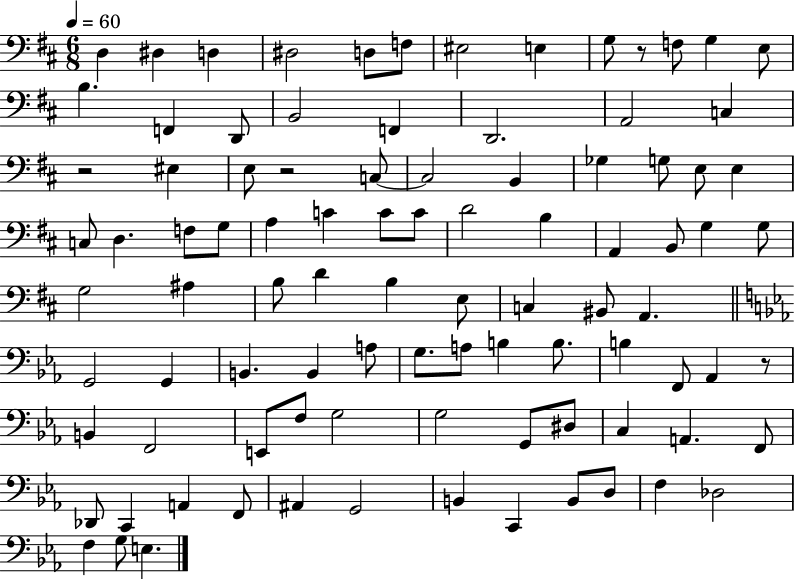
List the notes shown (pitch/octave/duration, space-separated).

D3/q D#3/q D3/q D#3/h D3/e F3/e E#3/h E3/q G3/e R/e F3/e G3/q E3/e B3/q. F2/q D2/e B2/h F2/q D2/h. A2/h C3/q R/h E#3/q E3/e R/h C3/e C3/h B2/q Gb3/q G3/e E3/e E3/q C3/e D3/q. F3/e G3/e A3/q C4/q C4/e C4/e D4/h B3/q A2/q B2/e G3/q G3/e G3/h A#3/q B3/e D4/q B3/q E3/e C3/q B#2/e A2/q. G2/h G2/q B2/q. B2/q A3/e G3/e. A3/e B3/q B3/e. B3/q F2/e Ab2/q R/e B2/q F2/h E2/e F3/e G3/h G3/h G2/e D#3/e C3/q A2/q. F2/e Db2/e C2/q A2/q F2/e A#2/q G2/h B2/q C2/q B2/e D3/e F3/q Db3/h F3/q G3/e E3/q.